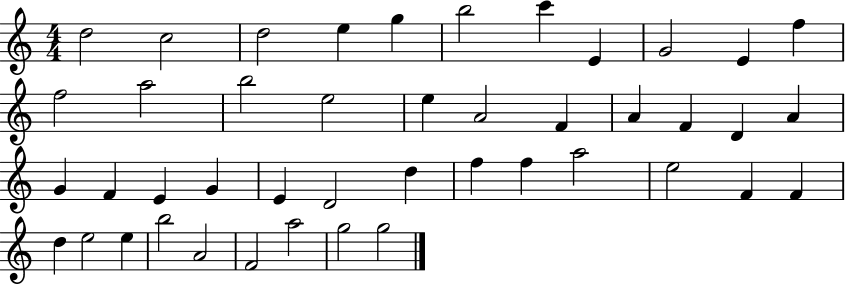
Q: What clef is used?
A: treble